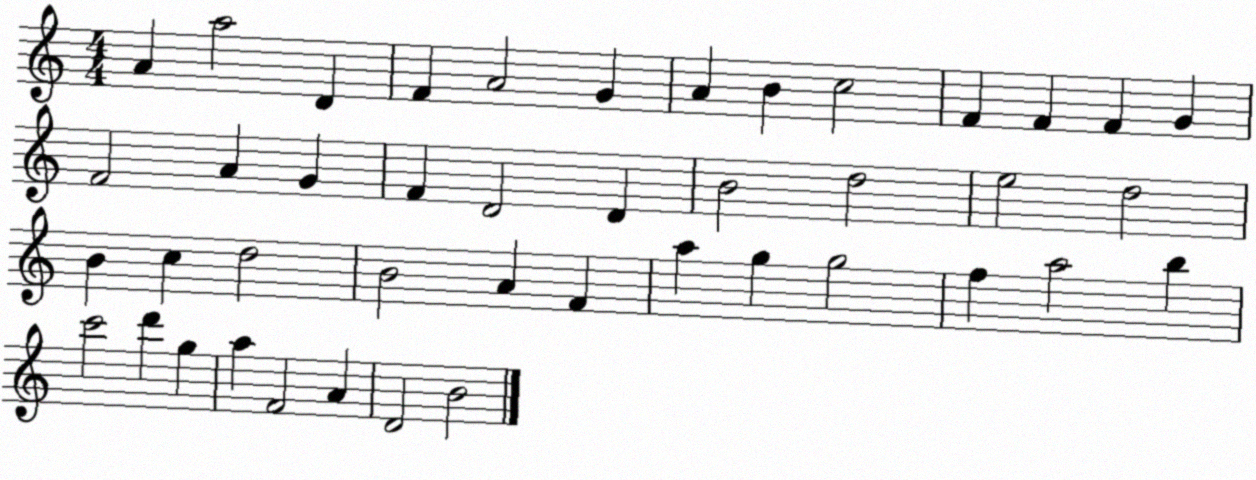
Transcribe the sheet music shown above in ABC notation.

X:1
T:
M:4/4
L:1/8
K:C
A2 a4 D2 | F2 A4 G2 | A2 B2 c4 | F2 F2 F2 G2 |
F4 A2 G2 | F2 D4 D2 | B4 d4 | e4 d4 |
B2 c2 d4 | B4 A2 F2 | a2 g2 g4 | f2 a4 b2 |
c'4 d'2 g2 | a2 F4 A2 | D4 B4 |]